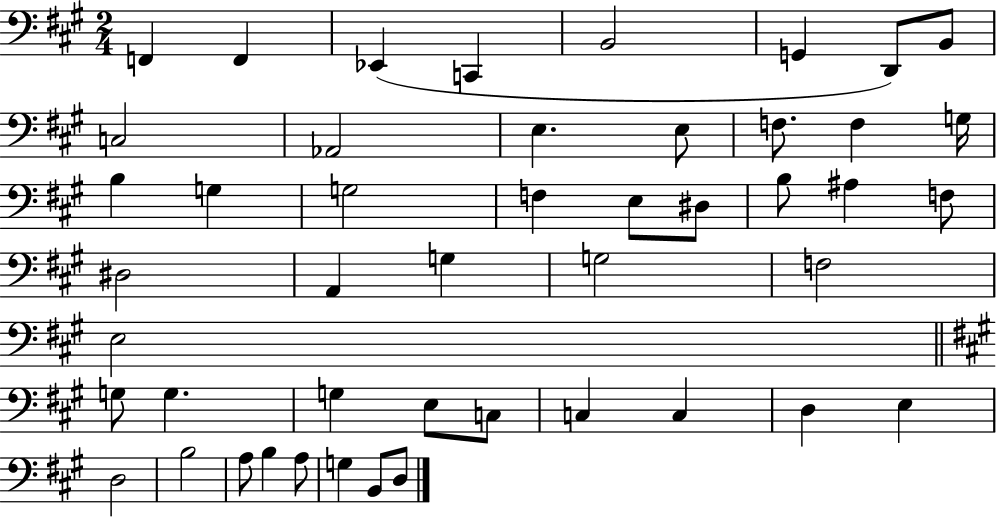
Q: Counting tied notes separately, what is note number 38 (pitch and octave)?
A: D3